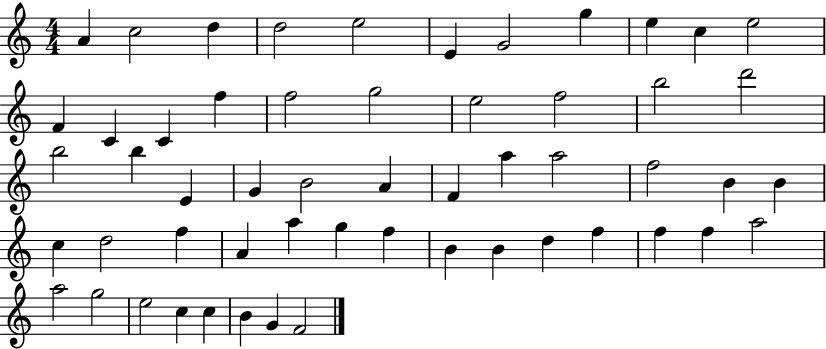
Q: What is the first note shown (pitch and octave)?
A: A4